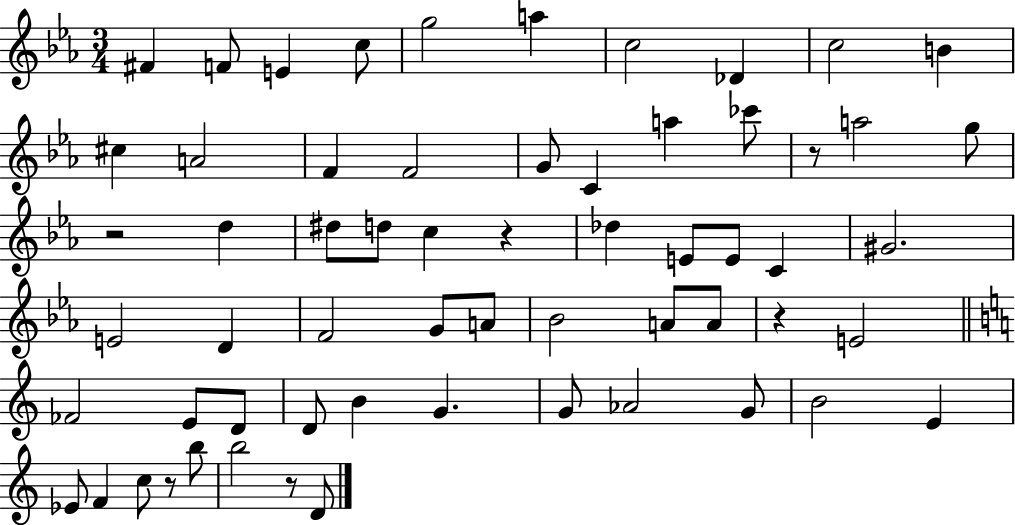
{
  \clef treble
  \numericTimeSignature
  \time 3/4
  \key ees \major
  fis'4 f'8 e'4 c''8 | g''2 a''4 | c''2 des'4 | c''2 b'4 | \break cis''4 a'2 | f'4 f'2 | g'8 c'4 a''4 ces'''8 | r8 a''2 g''8 | \break r2 d''4 | dis''8 d''8 c''4 r4 | des''4 e'8 e'8 c'4 | gis'2. | \break e'2 d'4 | f'2 g'8 a'8 | bes'2 a'8 a'8 | r4 e'2 | \break \bar "||" \break \key c \major fes'2 e'8 d'8 | d'8 b'4 g'4. | g'8 aes'2 g'8 | b'2 e'4 | \break ees'8 f'4 c''8 r8 b''8 | b''2 r8 d'8 | \bar "|."
}